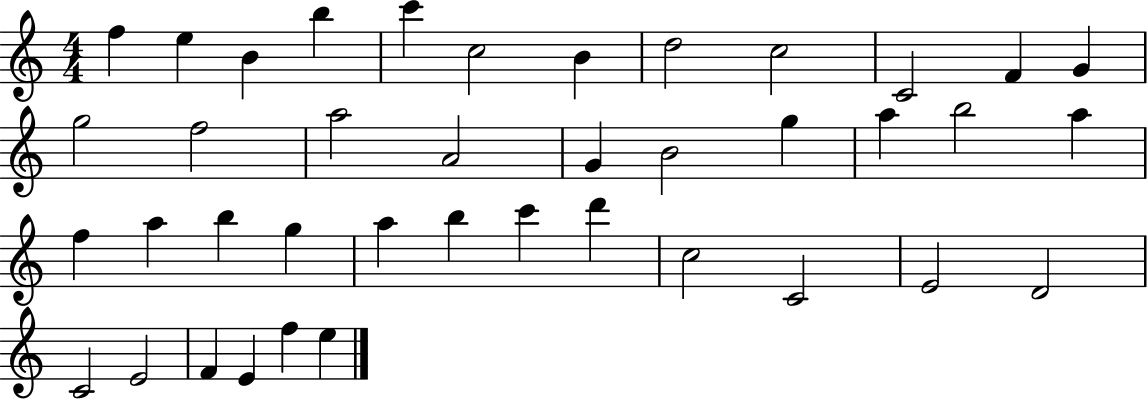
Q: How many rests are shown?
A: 0